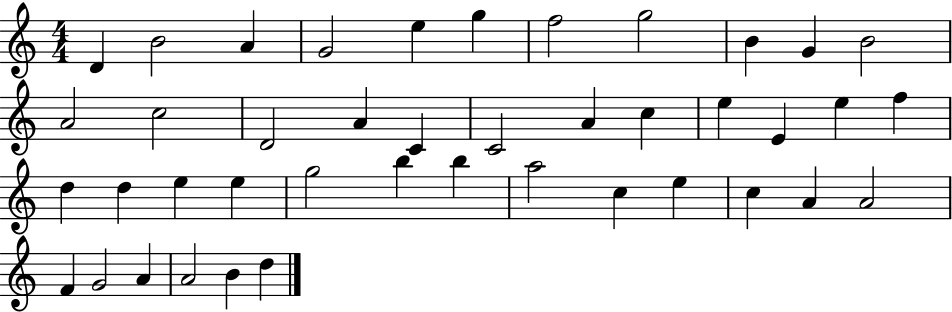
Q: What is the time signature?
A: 4/4